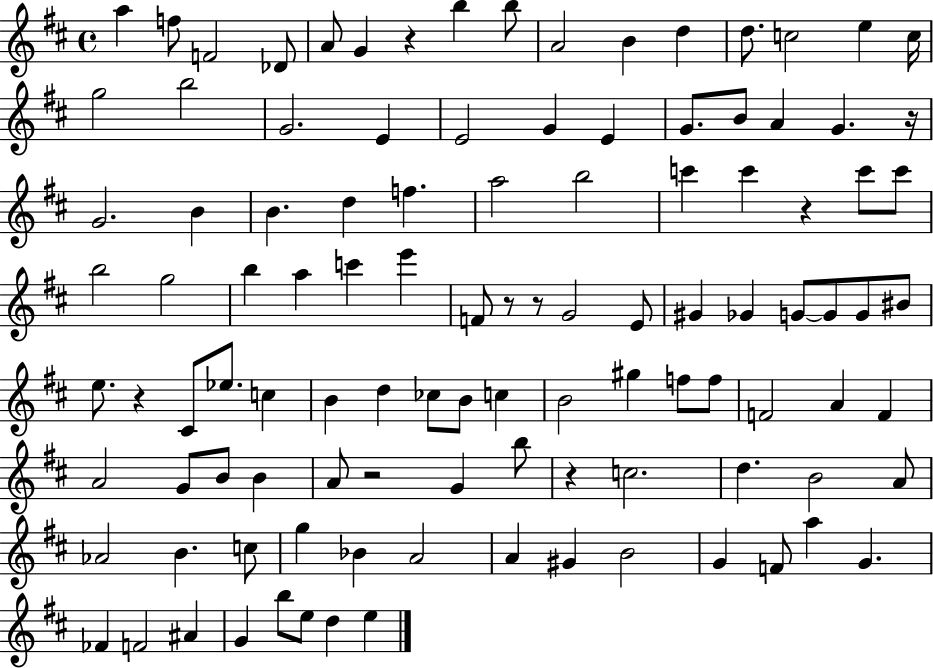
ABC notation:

X:1
T:
M:C
L:1/8
K:D
a2 =f =F4 _D | A G2 z2 b2 b | A4 B2 d2 | d3/2 =c4 e2 =c/2 |
g4 b4 | G6 E2 | E4 G2 E2 | G3/2 B A2 G3 z/2 |
G6 B2 | B3 d2 =f3 | a4 b4 | =c'2 =c'2 z2 =c' =c' |
b4 g4 | b2 a2 =c'2 e'2 | =F z z G4 E | ^G2 _G2 =G- =G =G ^B |
e3/2 z2 C _e3/2 =c2 | B2 d2 _c B =c2 | B4 ^g2 =f =f | =F4 A2 =F2 |
A4 G B B2 | A z4 G2 b | z2 =c6 | d3 B4 A |
_A4 B3 =c | g2 _B2 A4 | A2 ^G2 B4 | G2 =F a2 G3 |
_F2 =F4 ^A2 | G2 b e d2 e2 |]